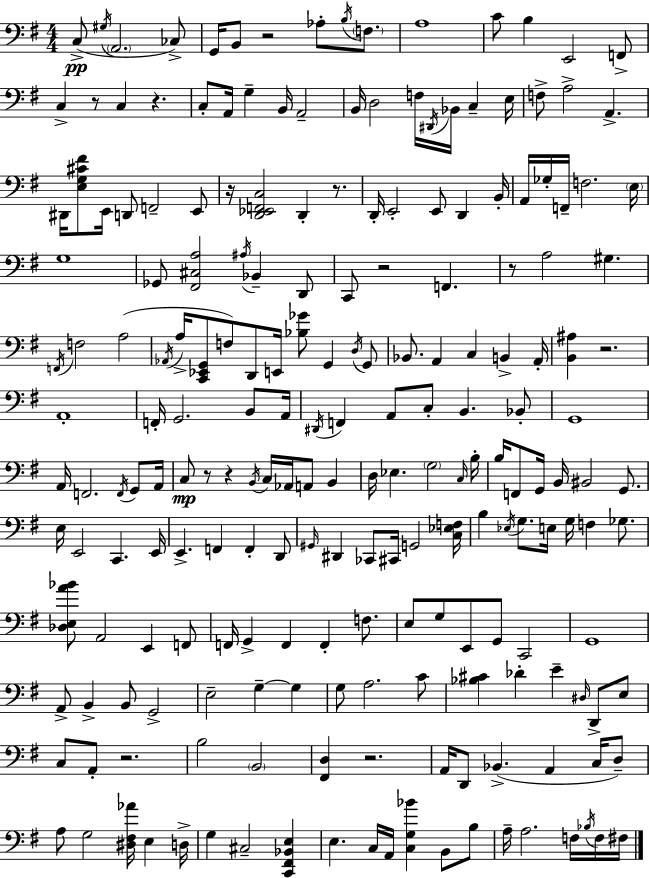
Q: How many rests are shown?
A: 12